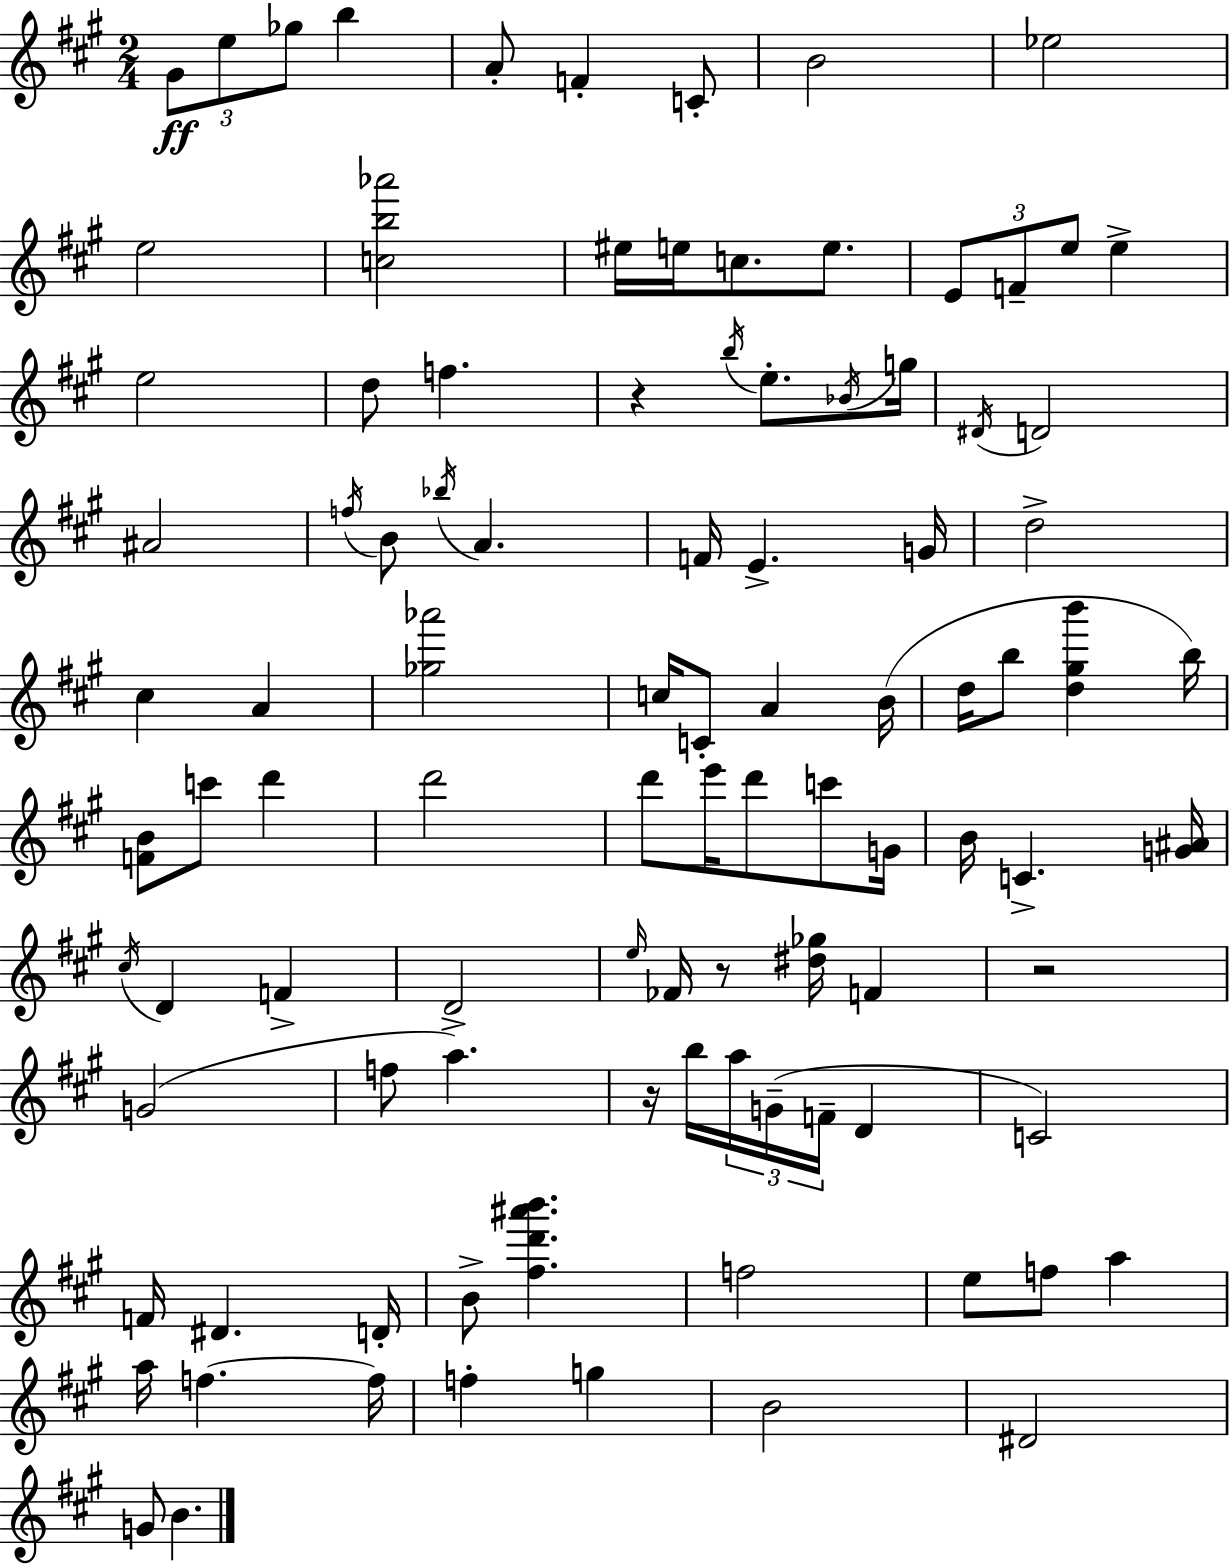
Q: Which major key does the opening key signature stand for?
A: A major